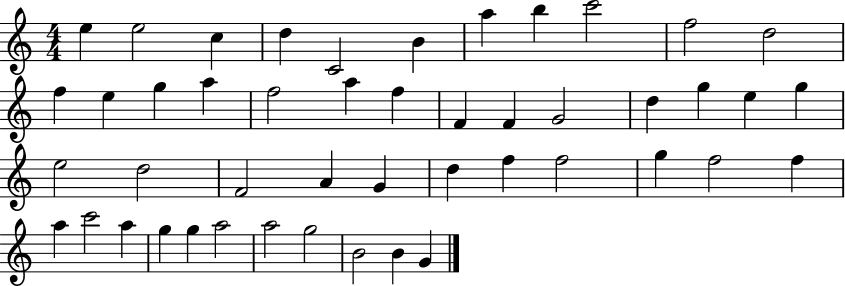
{
  \clef treble
  \numericTimeSignature
  \time 4/4
  \key c \major
  e''4 e''2 c''4 | d''4 c'2 b'4 | a''4 b''4 c'''2 | f''2 d''2 | \break f''4 e''4 g''4 a''4 | f''2 a''4 f''4 | f'4 f'4 g'2 | d''4 g''4 e''4 g''4 | \break e''2 d''2 | f'2 a'4 g'4 | d''4 f''4 f''2 | g''4 f''2 f''4 | \break a''4 c'''2 a''4 | g''4 g''4 a''2 | a''2 g''2 | b'2 b'4 g'4 | \break \bar "|."
}